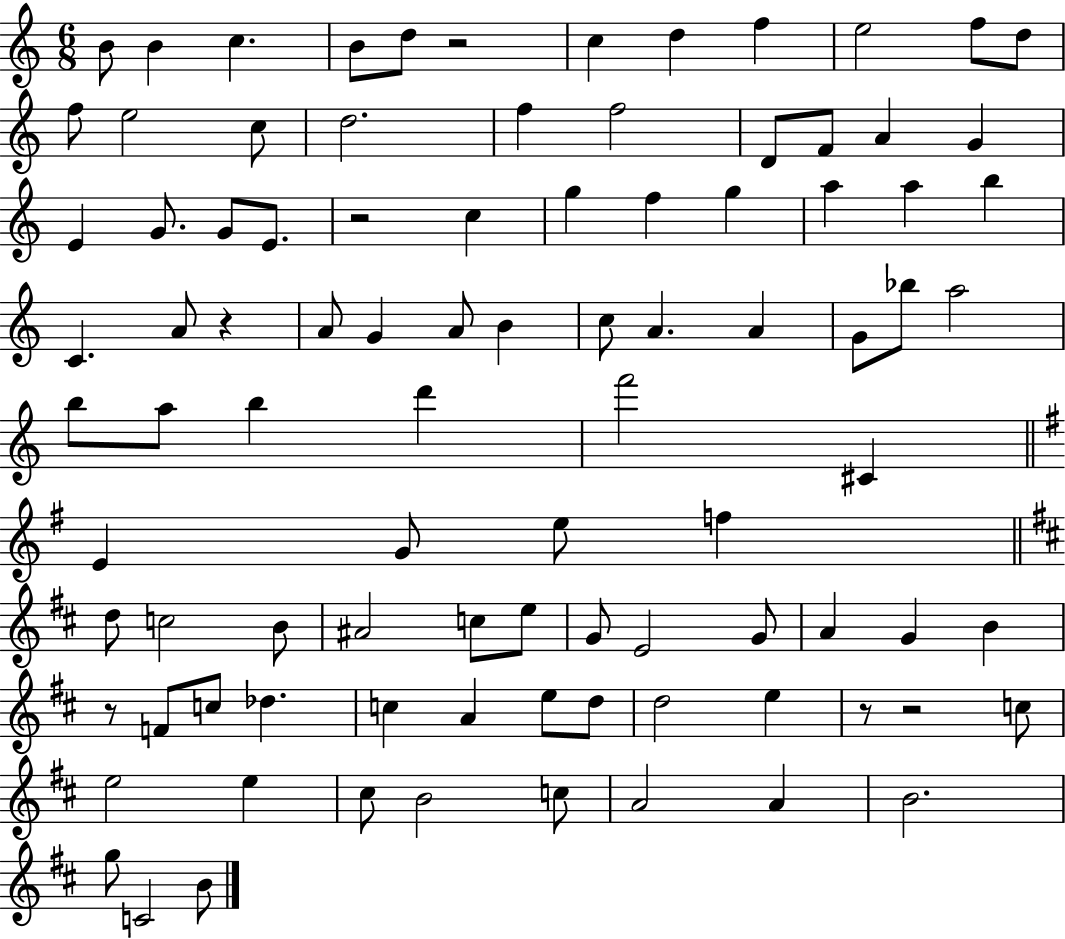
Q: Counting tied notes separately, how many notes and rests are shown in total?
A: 93